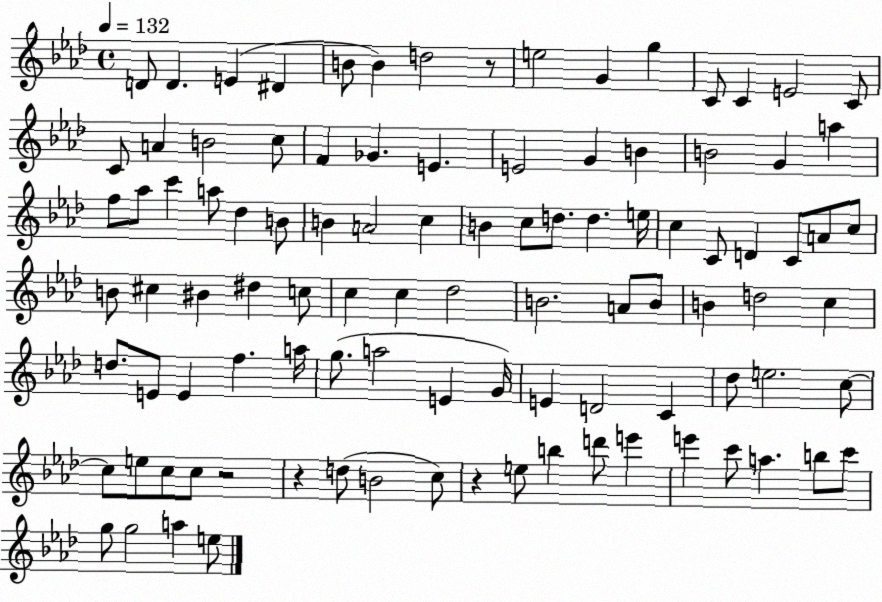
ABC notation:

X:1
T:
M:C
L:1/8
Q:1/4=132
K:Ab
=D =D3 (=E2 ^D2 | =B =B2) =d4 z | =e4 G2 g2 | C C2 =E4 C |
C =A2 =B4 c | F2 _G3 =E3 | =E4 G2 =B2 | =B4 G2 =a2 |
f a c'2 =a d2 =B | =B2 =A4 c2 | =B2 c =d3/2 =d3 =e/2 | c2 C =D2 C =A c |
=B ^c2 ^B2 ^d2 =c | c2 c2 d4 | =B6 =A =B | =B2 =d4 c2 |
=d3/2 =E =E2 f3 =a/2 | (g3/2 =a4 =E2 G/2) | =E2 =D4 C2 | d =e6 c- |
c =e c c z4 | z2 (=d =B4 c) | z2 =e =b2 =d' =e'2 | =e'2 c' =a3 =b c' |
g g4 =a2 =e |]